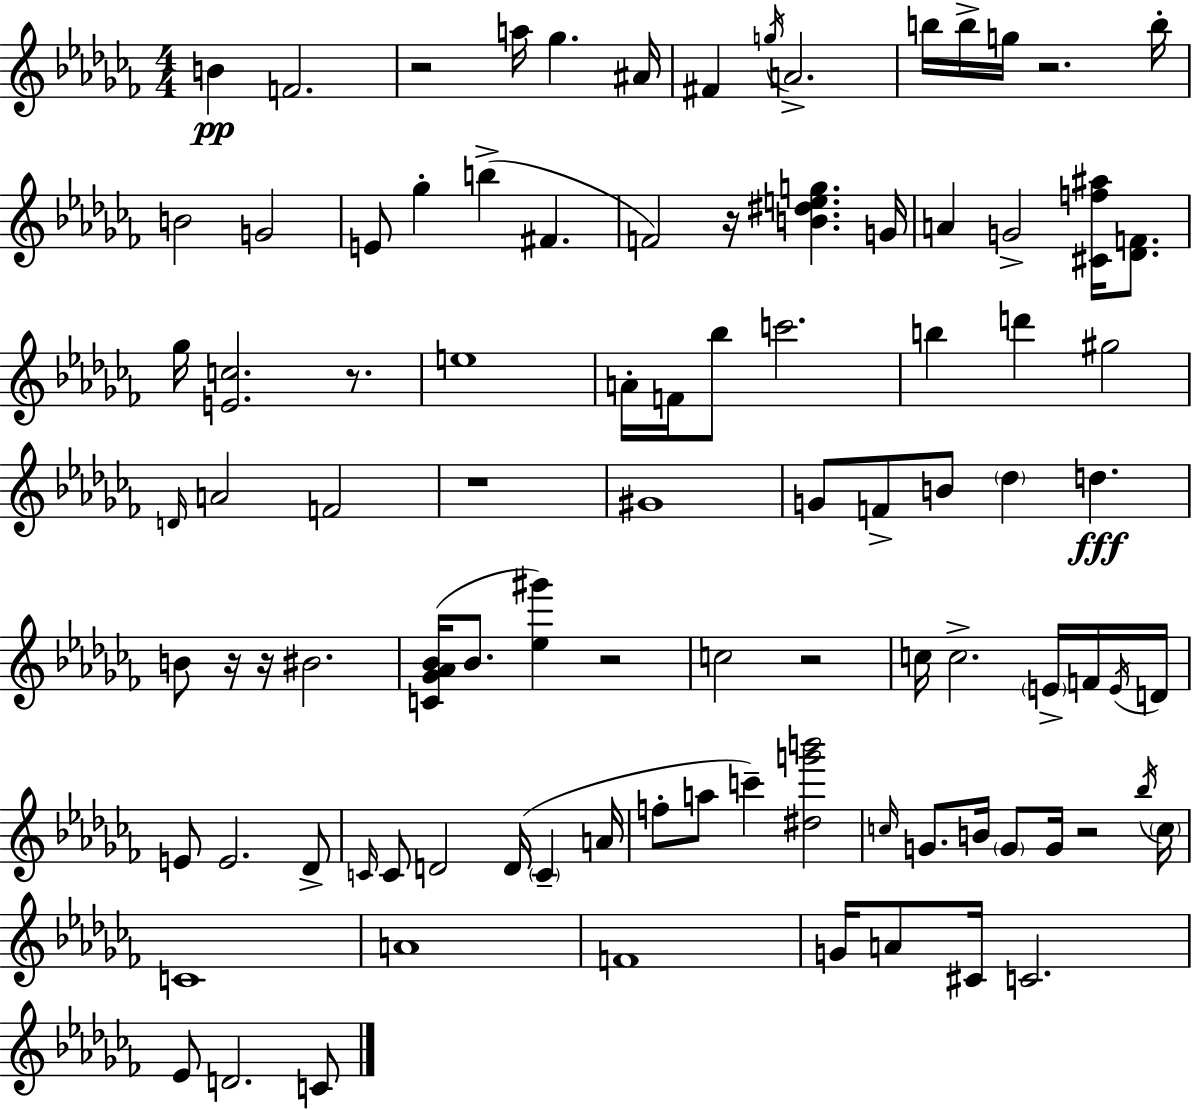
X:1
T:
M:4/4
L:1/8
K:Abm
!pp!=B2 =F6 | z4 =a/2 g3 ^A/2 | ^F2 {/=g/2} !accent!=A6 | =b/2 !accent!=b/2 =g/2 z6 .=b/2 |
=B4 =G4 | =E .g2 (!accent!=b2 ^F3 | =F4) z/2 [=B^d=e=g]3 =G/2 | =A2 !accent!=G4 [^C=f^a]/2 [D=F]3/2 |
g/2 [=E=c]6 z3/2 | =e8 | .=A/2 =F/2 b =c'6 | =b2 =d'2 ^g4 |
{=D/2} =A4 =F4 | z8 | ^G8 | =G !accent!=F =B d2 !fff!=d3 |
=B z/2 z/2 ^B6 | ([=CGAB]/2 B3/2 [e^g']2) z4 | =c4 z4 | =c/2 !accent!=c6 !accent!=E/2 =F/2 {/=E/2} =D/2 |
=E =E6 !accent!D | {=C/2} =C =D4 (=D/2 !tenuto!=C2 =A/2 | .=f =a !tenuto!=c'2) [^d=g'=b']4 | {=c/2} =G3/2 =B/2 =G =G/2 z4 {/_b/2} =c/2 |
=C8 | =A8 | =F8 | =G/2 =A ^C/2 =C6 |
E =D6 =C |]